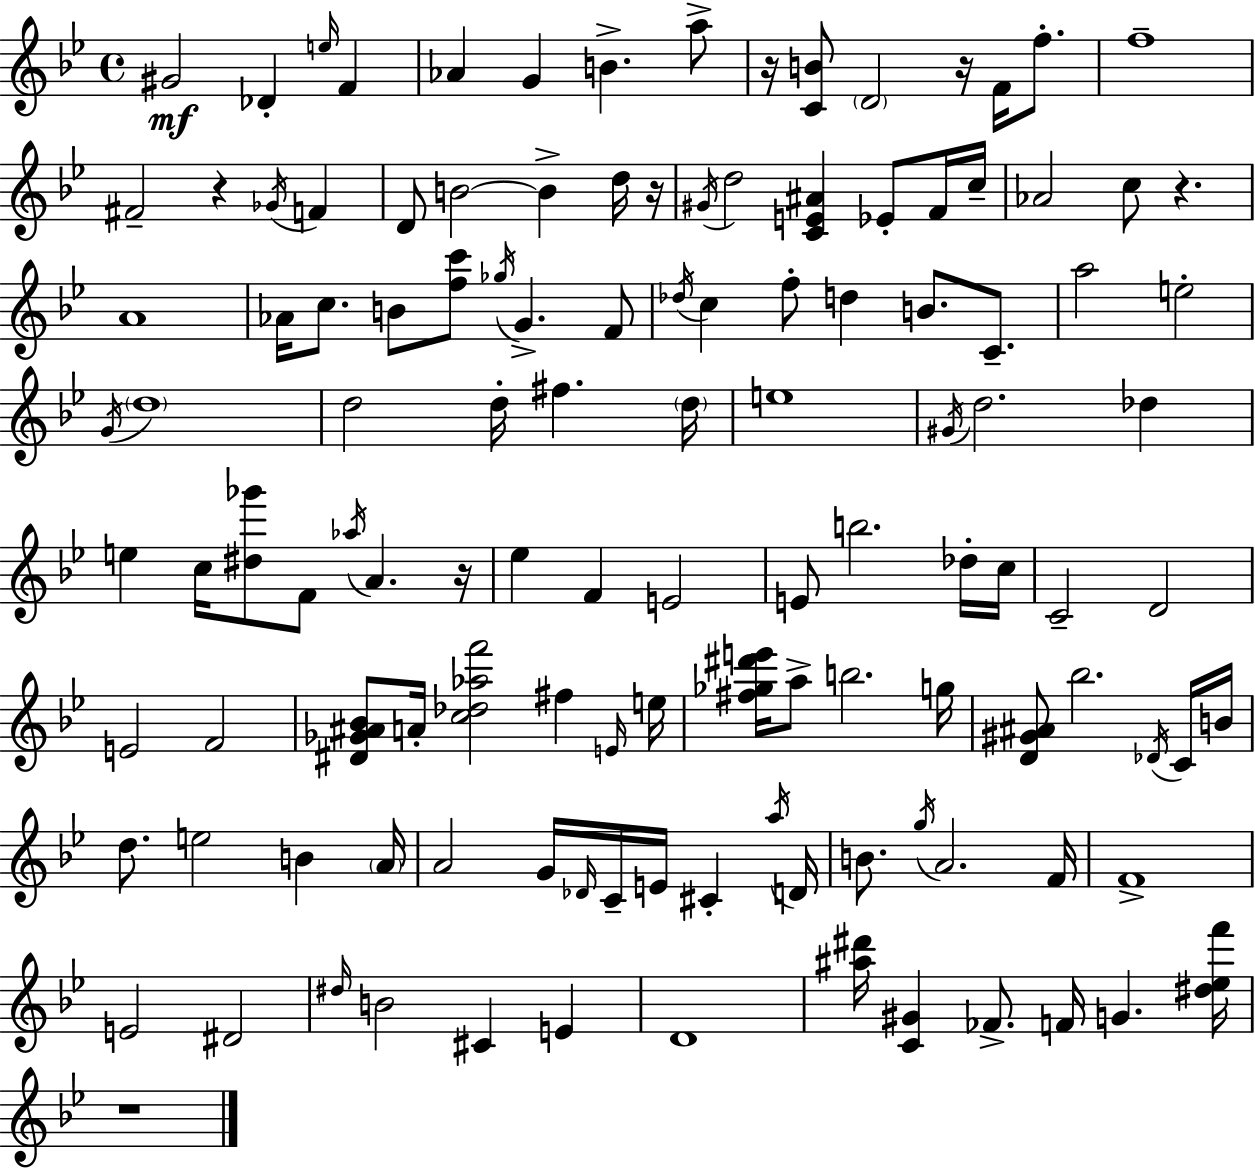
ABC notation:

X:1
T:
M:C
L:1/8
K:Gm
!mf!^G4 ._D2 {=e/2} F2 | _A2 G2 !accent!=B3 !accent!=a | z/2 [C=B] D4 z/2 F/2 .f3/2 | !tenuto!f8 |
!tenuto!^F4 z2 {/_G/2} =F2 | D =B4- !accent!=B2 d/2 z/2 | {/^G/2} d4 [C=E^A]2 ._E F/2 !tenuto!c/2 | _A4 c z3 |
A8 | _A/2 c3/2 =B [fc'] {/_g/2} !accent!=G3 F | {/_d/2} c2 .f =d2 =B3/2 !tenuto!C3/2 | a4 .=e4 |
{/G/2} d8 | d4 .d/2 ^f3 d/2 | =e8 | {/^G/2} d6 _d2 |
=e2 c/2 [^d_g'] F {/_a/2} =A3 z/2 | e2 F2 =E4 | =E =b6 ._d/2 c/2 | !tenuto!C4 D4 |
=E4 F4 | [^D_G^AB] .=A/2 [c_d_af']4 ^f2 {=E/2} =e/2 | [^f_g^d'=e']/2 !accent!a =b6 =g/2 | [D^G^A] b6 {/_D/2} C/2 =B/2 |
d3/2 =e4 =B2 A/2 | A4 G/2 {_D/2} !tenuto!C/2 =E/2 .^C2 {/a/2} =D/2 | =B3/2 {/g/2} A6 F/2 | !accent!F8 |
=E4 ^D4 | {^d/2} =B4 ^C2 =E2 | D8 | [^a^d']/2 [C^G]2 !accent!_F3/2 =F/2 =G3 [^de=f']/2 |
z8 |]